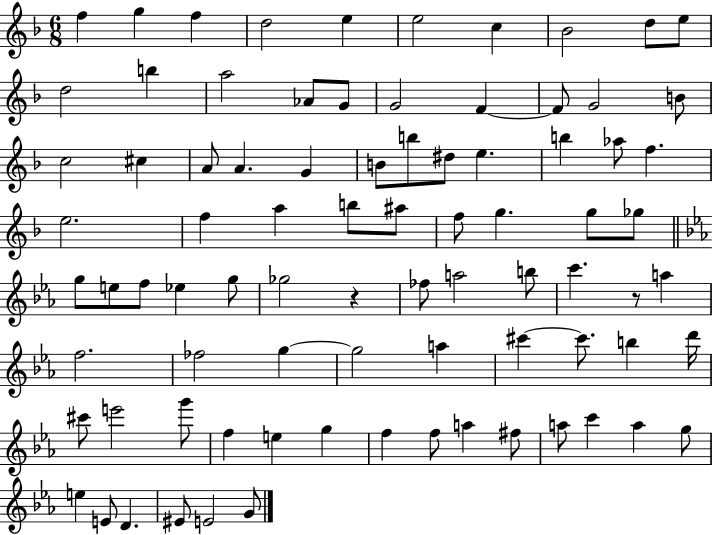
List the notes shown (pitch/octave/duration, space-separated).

F5/q G5/q F5/q D5/h E5/q E5/h C5/q Bb4/h D5/e E5/e D5/h B5/q A5/h Ab4/e G4/e G4/h F4/q F4/e G4/h B4/e C5/h C#5/q A4/e A4/q. G4/q B4/e B5/e D#5/e E5/q. B5/q Ab5/e F5/q. E5/h. F5/q A5/q B5/e A#5/e F5/e G5/q. G5/e Gb5/e G5/e E5/e F5/e Eb5/q G5/e Gb5/h R/q Fb5/e A5/h B5/e C6/q. R/e A5/q F5/h. Fb5/h G5/q G5/h A5/q C#6/q C#6/e. B5/q D6/s C#6/e E6/h G6/e F5/q E5/q G5/q F5/q F5/e A5/q F#5/e A5/e C6/q A5/q G5/e E5/q E4/e D4/q. E#4/e E4/h G4/e